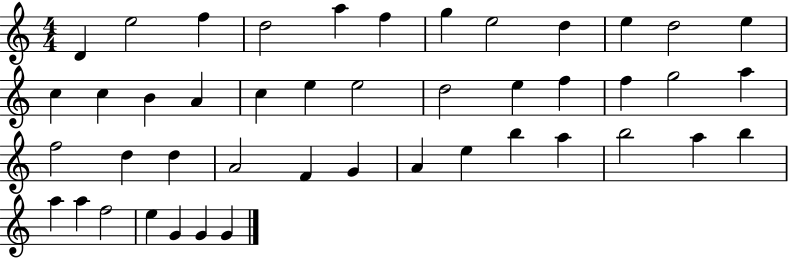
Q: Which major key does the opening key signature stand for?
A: C major